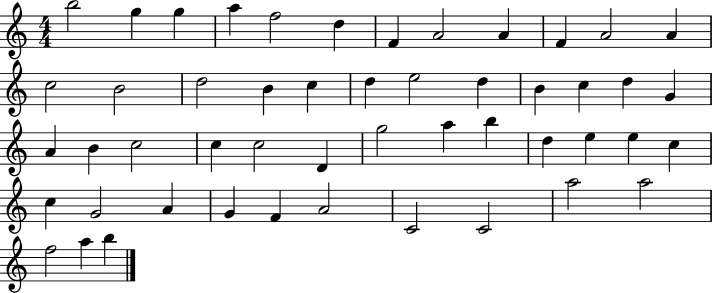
{
  \clef treble
  \numericTimeSignature
  \time 4/4
  \key c \major
  b''2 g''4 g''4 | a''4 f''2 d''4 | f'4 a'2 a'4 | f'4 a'2 a'4 | \break c''2 b'2 | d''2 b'4 c''4 | d''4 e''2 d''4 | b'4 c''4 d''4 g'4 | \break a'4 b'4 c''2 | c''4 c''2 d'4 | g''2 a''4 b''4 | d''4 e''4 e''4 c''4 | \break c''4 g'2 a'4 | g'4 f'4 a'2 | c'2 c'2 | a''2 a''2 | \break f''2 a''4 b''4 | \bar "|."
}